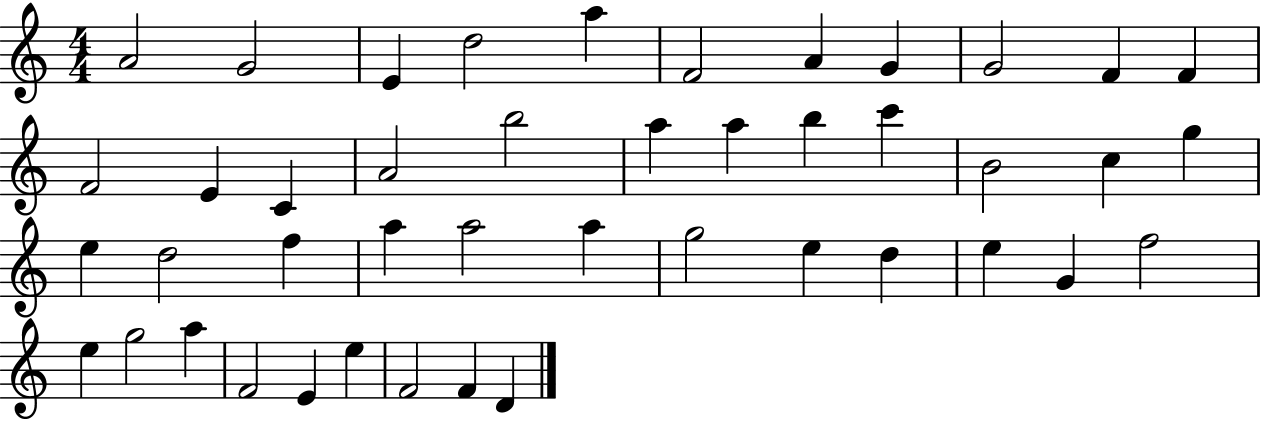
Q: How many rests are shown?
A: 0